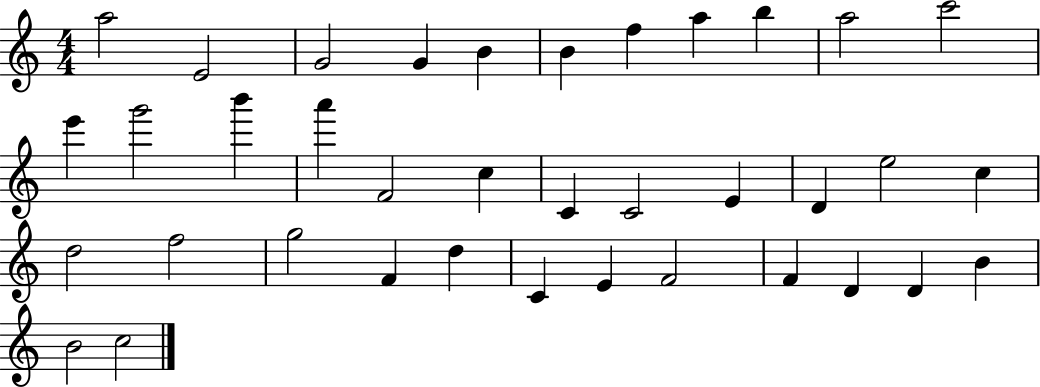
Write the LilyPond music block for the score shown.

{
  \clef treble
  \numericTimeSignature
  \time 4/4
  \key c \major
  a''2 e'2 | g'2 g'4 b'4 | b'4 f''4 a''4 b''4 | a''2 c'''2 | \break e'''4 g'''2 b'''4 | a'''4 f'2 c''4 | c'4 c'2 e'4 | d'4 e''2 c''4 | \break d''2 f''2 | g''2 f'4 d''4 | c'4 e'4 f'2 | f'4 d'4 d'4 b'4 | \break b'2 c''2 | \bar "|."
}